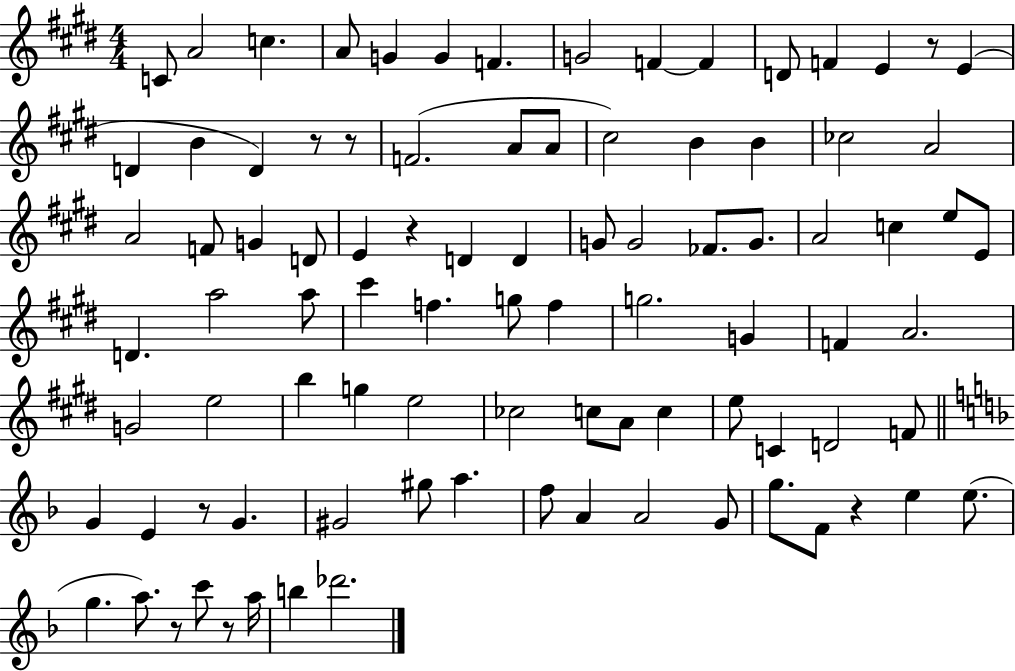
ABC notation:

X:1
T:
M:4/4
L:1/8
K:E
=C A4 =c3 | A =G2 =G2 =F3 | =G4 =F2- =F2 | =D =F2 E2 z (E2 |
=D2 B2 =D2) z z | (=F6 A A | c4) B2 B2 | _c4 A4 |
A4 =F =G2 =D | E2 z2 =D2 =D2 | =G =G4 _F3/2 =G3/2 | A4 =c2 e E |
=D3 a4 a | c'2 =f3 =g =f2 | =g6 =G2 | =F2 A6 |
=G4 e4 | b2 =g2 e4 | _c4 =c A =c2 | e =C2 =D4 =F ||
K:F
G2 E2 z G3 | ^G4 ^g a3 | f A2 A4 G | g3/2 F z2 e2 (e3/2 |
g3 a3/2) z c' z a/2 | =b2 _d'6 |]